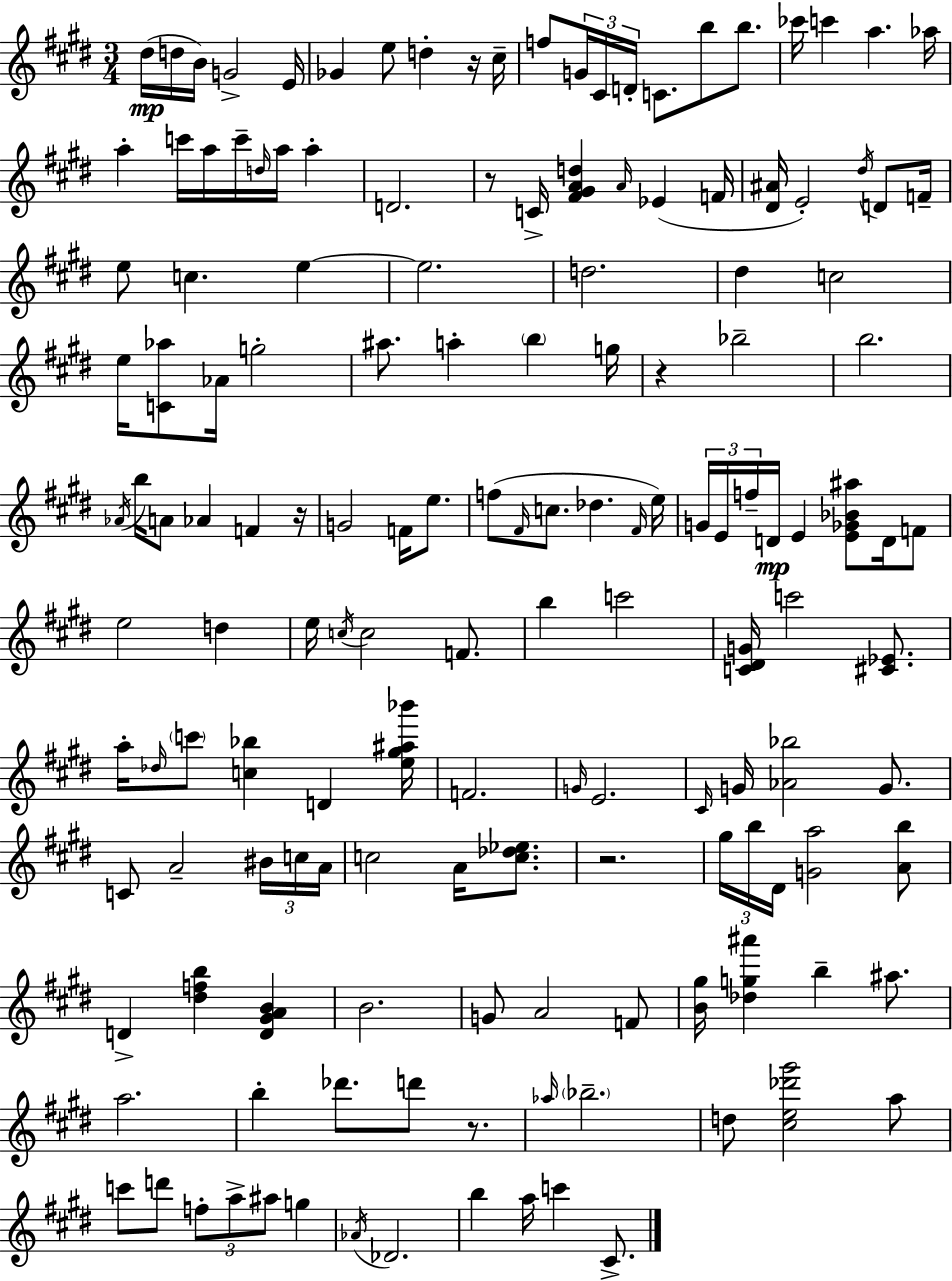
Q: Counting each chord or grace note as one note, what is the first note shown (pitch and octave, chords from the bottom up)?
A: D#5